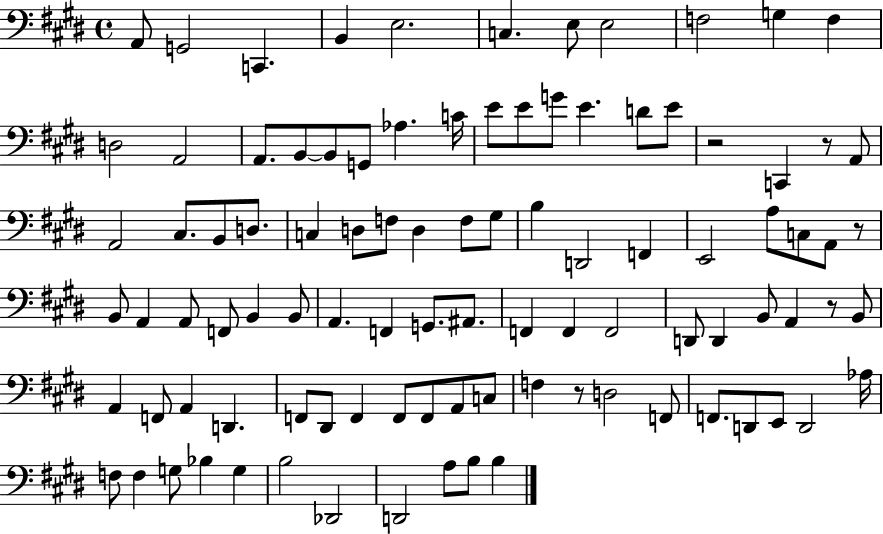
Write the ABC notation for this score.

X:1
T:
M:C
L:1/8
K:E clef=bass
A,, =G,,4 =C,,3 | B,,2 E,6 | =C,3 E, E,4 | =F,4 =G,2 =F,2 |
=D,4 A,,4 | A,,3/2 B,,- B,, =G,, _A,3 =C/2 | E E =G E3 =D E | z4 =C,,2 z A,, |
A,,4 C,3/2 B,, =D,3/2 | =C,2 =D, =F, =D,2 =F, G, | B,2 =D,,4 =F,,2 | E,,4 A, =C, A,, z |
B,, A,,2 A,, =F,, B,,2 B,, | A,,3 =F,,2 =G,,3/2 ^A,,3/2 | =F,,2 =F,,2 =F,,4 | =D,, =D,,2 B,, A,,2 z B,, |
A,,2 =F,, A,,2 =D,,3 | =F,, D,, =F,,2 =F,, =F,, A,, =C, | =F,2 z =D,4 =F,, | =F,,3/2 =D,, E,, =D,,4 _A,/2 |
=F, =F,2 =G, _B,2 =G,2 | B,4 _D,,4 | =D,,4 A, B, B,2 |]